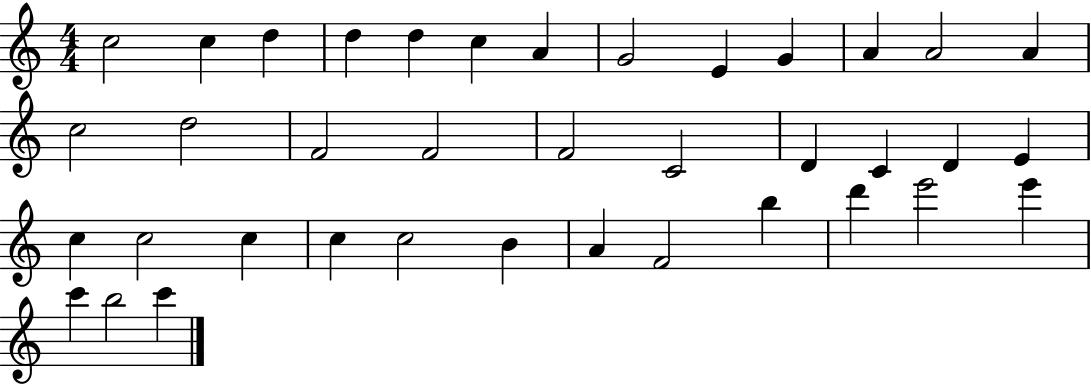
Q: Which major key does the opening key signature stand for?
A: C major